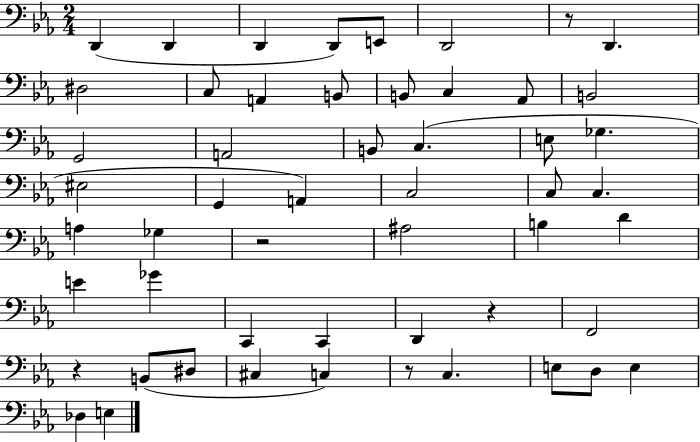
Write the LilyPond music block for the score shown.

{
  \clef bass
  \numericTimeSignature
  \time 2/4
  \key ees \major
  d,4( d,4 | d,4 d,8) e,8 | d,2 | r8 d,4. | \break dis2 | c8 a,4 b,8 | b,8 c4 aes,8 | b,2 | \break g,2 | a,2 | b,8 c4.( | e8 ges4. | \break eis2 | g,4 a,4) | c2 | c8 c4. | \break a4 ges4 | r2 | ais2 | b4 d'4 | \break e'4 ges'4 | c,4 c,4 | d,4 r4 | f,2 | \break r4 b,8( dis8 | cis4 c4) | r8 c4. | e8 d8 e4 | \break des4 e4 | \bar "|."
}